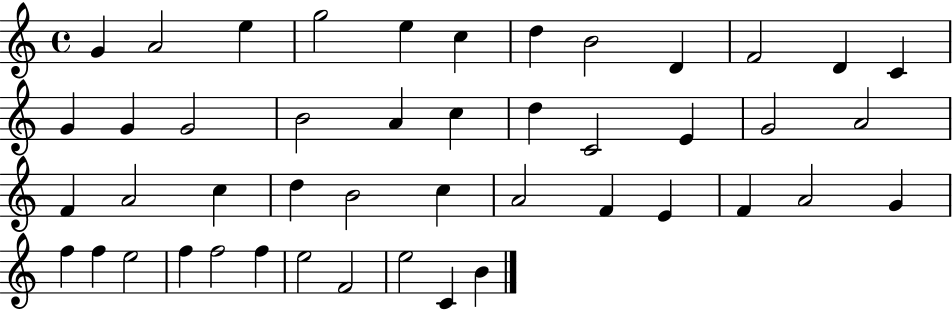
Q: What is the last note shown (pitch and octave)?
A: B4